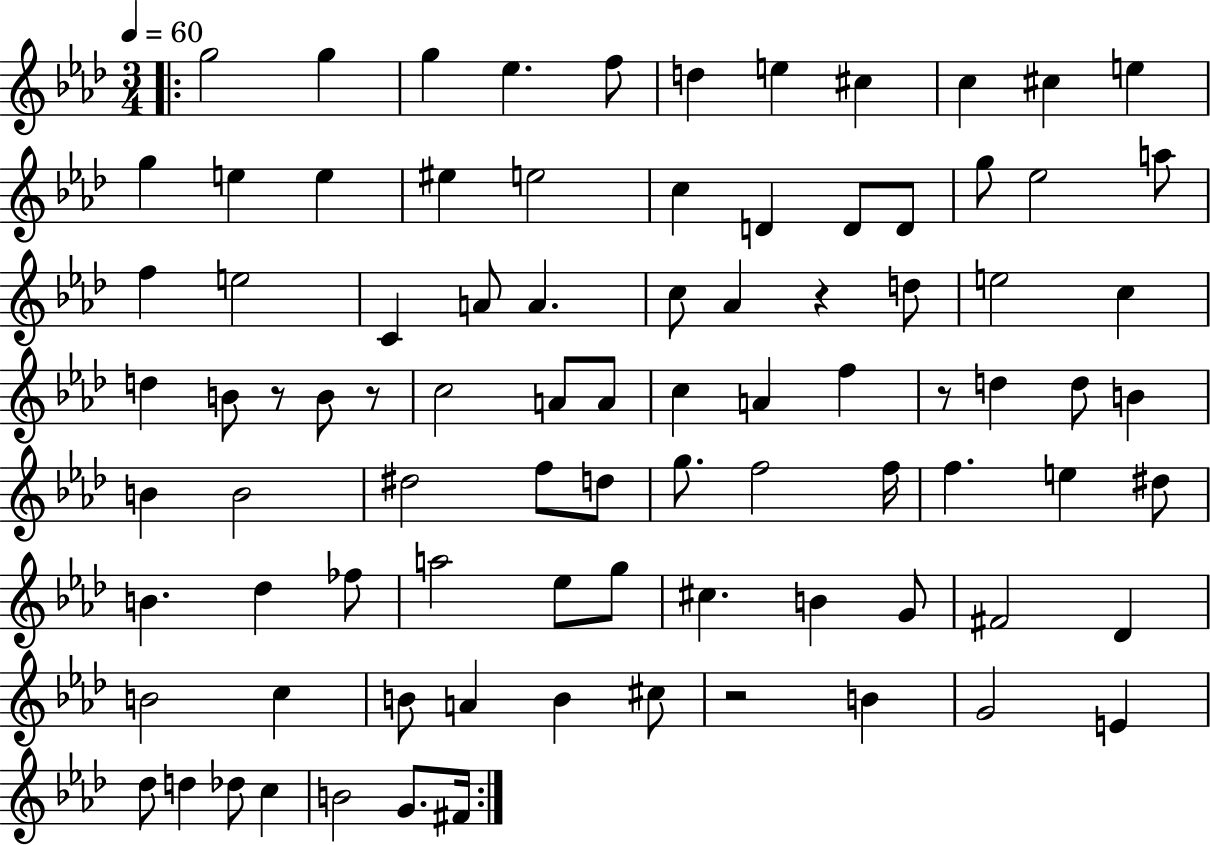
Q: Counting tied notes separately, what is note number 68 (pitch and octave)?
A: B4